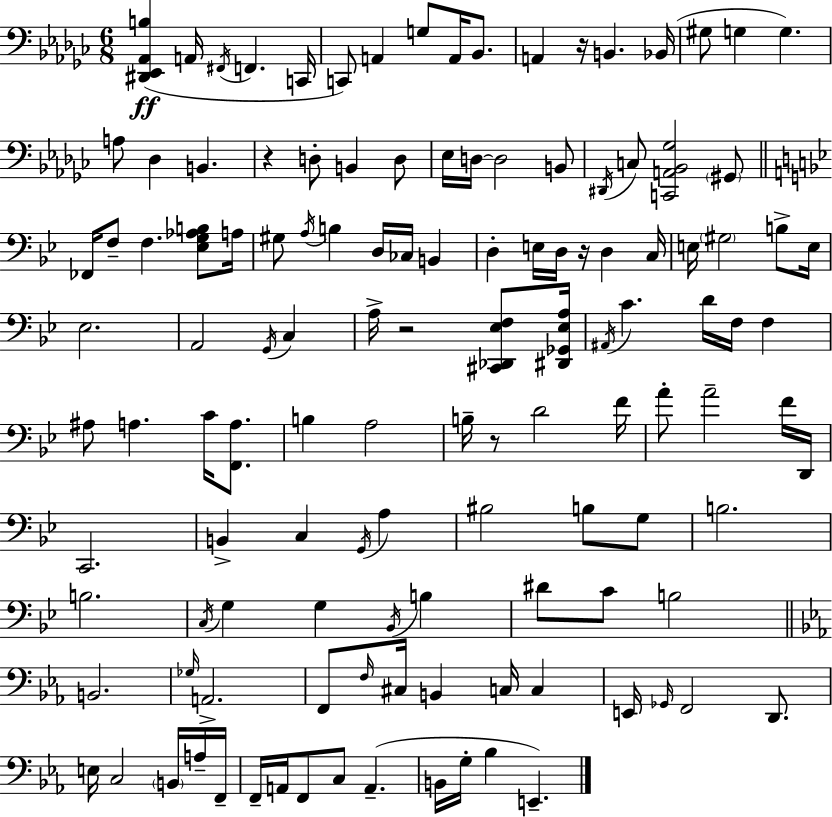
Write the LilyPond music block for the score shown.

{
  \clef bass
  \numericTimeSignature
  \time 6/8
  \key ees \minor
  <dis, ees, aes, b>4(\ff a,16 \acciaccatura { fis,16 } f,4. c,16 | c,8) a,4 g8 a,16 bes,8. | a,4 r16 b,4. bes,16( | gis8 g4 g4.) | \break a8 des4 b,4. | r4 d8-. b,4 d8 | ees16 d16~ d2 b,8 | \acciaccatura { dis,16 } c8 <c, a, bes, ges>2 \parenthesize gis,8 | \break \bar "||" \break \key g \minor fes,16 f8-- f4. <ees g aes b>8 a16 | gis8 \acciaccatura { a16 } b4 d16 ces16 b,4 | d4-. e16 d16 r16 d4 c16 | e16 \parenthesize gis2 b8-> e16 | \break ees2. | a,2 \acciaccatura { g,16 } c4 | a16-> r2 <cis, des, ees f>8 <dis, ges, ees a>16 | \acciaccatura { ais,16 } c'4. d'16 f16 f4 | \break ais8 a4. c'16 <f, a>8. | b4 a2 | b16-- r8 d'2 f'16 | a'8-. a'2-- f'16 d,16 | \break c,2. | b,4-> c4 \acciaccatura { g,16 } a4 | bis2 b8 g8 | b2. | \break b2. | \acciaccatura { c16 } g4 g4 \acciaccatura { bes,16 } b4 | dis'8 c'8 b2 | \bar "||" \break \key c \minor b,2. | \grace { ges16 } a,2.-> | f,8 \grace { f16 } cis16 b,4 c16 c4 | e,16 \grace { ges,16 } f,2 d,8. | \break e16 c2 \parenthesize b,16 a16-- f,16-- | f,16-- a,16 f,8 c8 a,4.--( | b,16 g16-. bes4 e,4.--) | \bar "|."
}